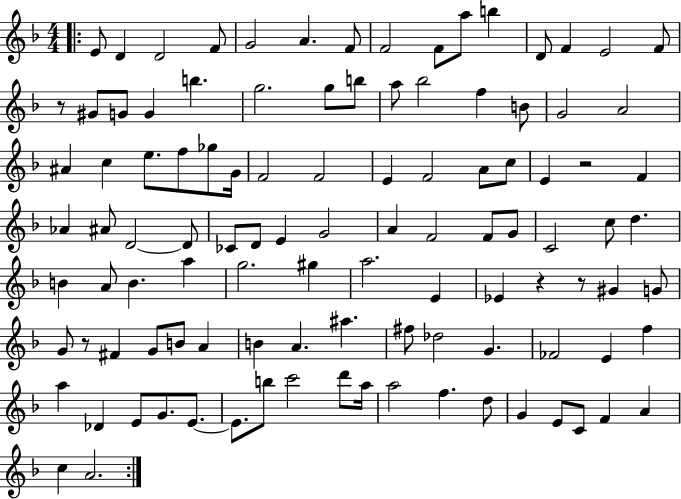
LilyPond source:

{
  \clef treble
  \numericTimeSignature
  \time 4/4
  \key f \major
  \repeat volta 2 { \bar ".|:" e'8 d'4 d'2 f'8 | g'2 a'4. f'8 | f'2 f'8 a''8 b''4 | d'8 f'4 e'2 f'8 | \break r8 gis'8 g'8 g'4 b''4. | g''2. g''8 b''8 | a''8 bes''2 f''4 b'8 | g'2 a'2 | \break ais'4 c''4 e''8. f''8 ges''8 g'16 | f'2 f'2 | e'4 f'2 a'8 c''8 | e'4 r2 f'4 | \break aes'4 ais'8 d'2~ d'8 | ces'8 d'8 e'4 g'2 | a'4 f'2 f'8 g'8 | c'2 c''8 d''4. | \break b'4 a'8 b'4. a''4 | g''2. gis''4 | a''2. e'4 | ees'4 r4 r8 gis'4 g'8 | \break g'8 r8 fis'4 g'8 b'8 a'4 | b'4 a'4. ais''4. | fis''8 des''2 g'4. | fes'2 e'4 f''4 | \break a''4 des'4 e'8 g'8. e'8.~ | e'8. b''8 c'''2 d'''8 a''16 | a''2 f''4. d''8 | g'4 e'8 c'8 f'4 a'4 | \break c''4 a'2. | }
}